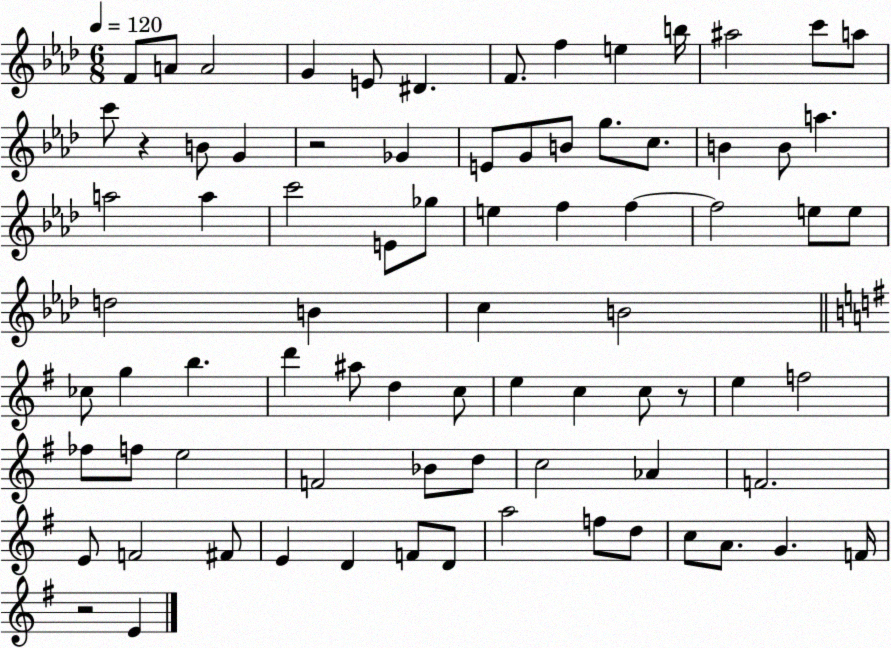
X:1
T:
M:6/8
L:1/8
Q:1/4=120
K:Ab
F =A =A4 | G2 =E ^D3 | F3/2 f2 =e2 =b/2 | ^a4 c' =a |
c' z2 =B G2 | z4 _G2 | =E G =B g3/2 c3/2 | =B2 =B =a3 |
=a4 =a2 | c'4 =E _g | =e2 f2 f2- | f4 =e =e |
=d4 =B2 | c2 =B4 ||
K:G
_c g2 b3 | d'2 ^a d2 c | e2 c2 c z | e2 =f4 |
_f =f e4 | =F4 _B d | c4 _A2 | =F6 |
E =F4 ^F | E2 D2 =F D | a4 =f d | c A3/2 G3 =F/2 |
z4 E2 |]